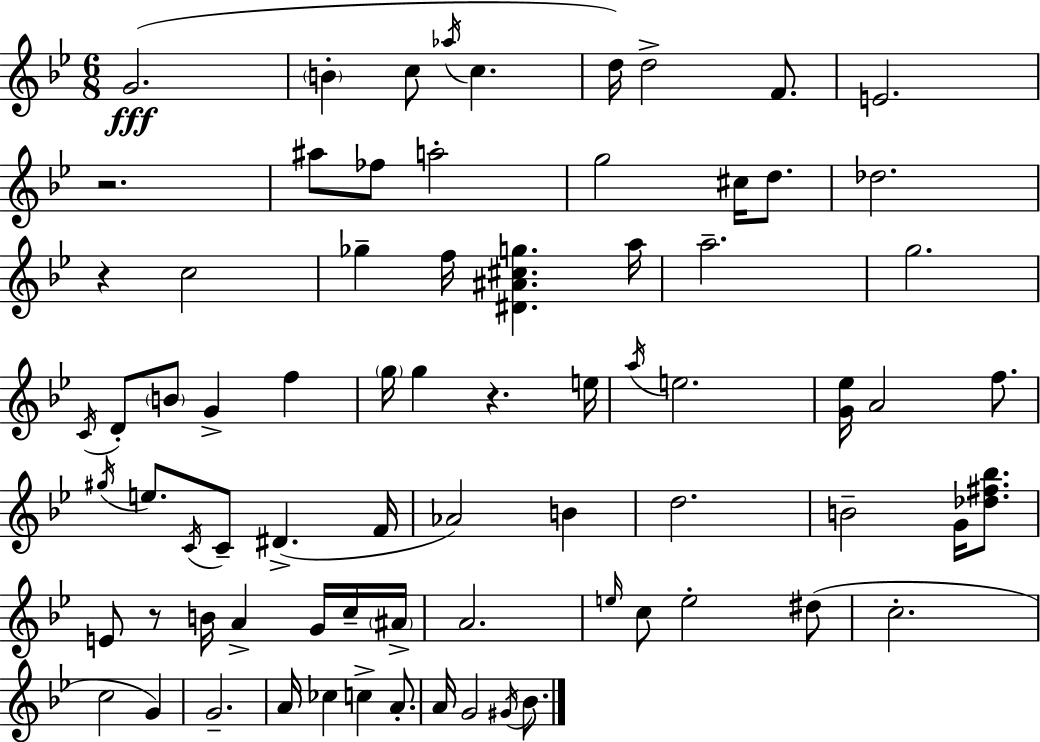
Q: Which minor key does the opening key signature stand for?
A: G minor